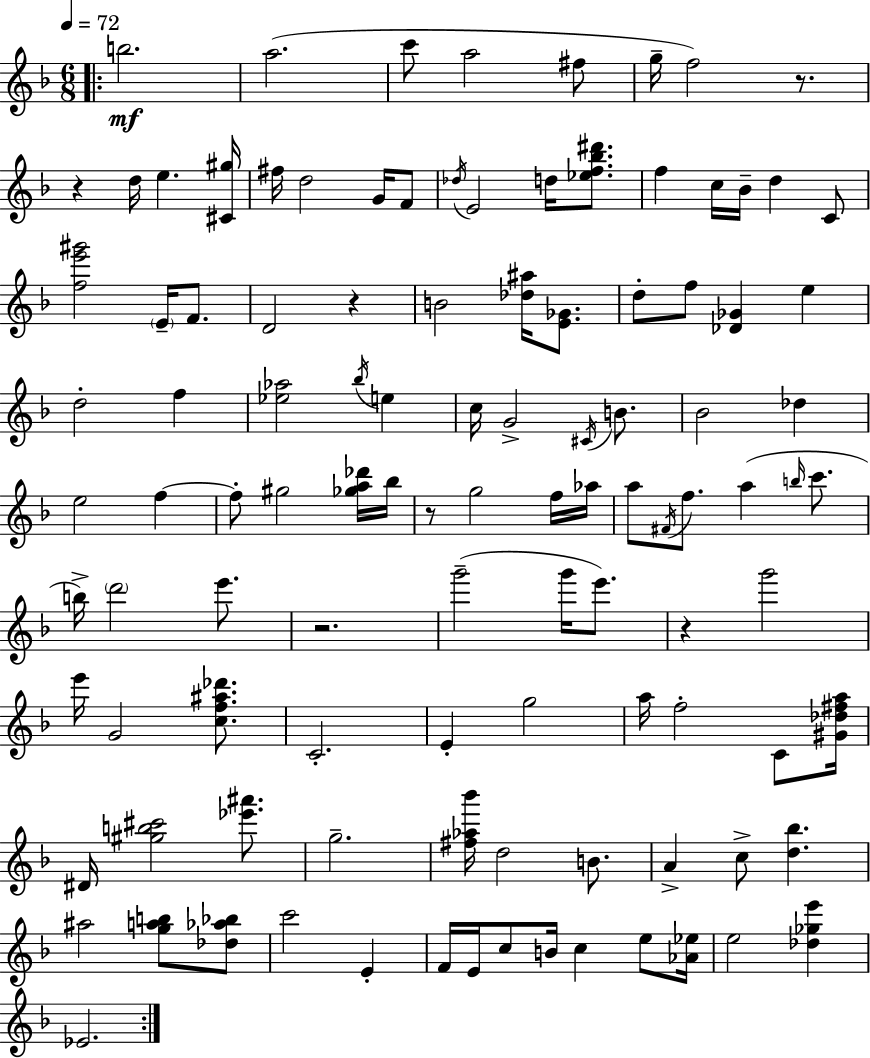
{
  \clef treble
  \numericTimeSignature
  \time 6/8
  \key d \minor
  \tempo 4 = 72
  \repeat volta 2 { \bar ".|:" b''2.\mf | a''2.( | c'''8 a''2 fis''8 | g''16-- f''2) r8. | \break r4 d''16 e''4. <cis' gis''>16 | fis''16 d''2 g'16 f'8 | \acciaccatura { des''16 } e'2 d''16 <ees'' f'' bes'' dis'''>8. | f''4 c''16 bes'16-- d''4 c'8 | \break <f'' e''' gis'''>2 \parenthesize e'16-- f'8. | d'2 r4 | b'2 <des'' ais''>16 <e' ges'>8. | d''8-. f''8 <des' ges'>4 e''4 | \break d''2-. f''4 | <ees'' aes''>2 \acciaccatura { bes''16 } e''4 | c''16 g'2-> \acciaccatura { cis'16 } b'8. | bes'2 des''4 | \break e''2 f''4~ | f''8-. gis''2 <ges'' a'' des'''>16 bes''16 | r8 g''2 f''16 aes''16 | a''8 \acciaccatura { fis'16 } f''8. a''4( \grace { b''16 } c'''8. | \break b''16->) \parenthesize d'''2 e'''8. | r2. | g'''2--( g'''16 e'''8.) | r4 g'''2 | \break e'''16 g'2 <c'' f'' ais'' des'''>8. | c'2.-. | e'4-. g''2 | a''16 f''2-. c'8 <gis' des'' fis'' a''>16 | \break dis'16 <gis'' b'' cis'''>2 <ees''' ais'''>8. | g''2.-- | <fis'' aes'' bes'''>16 d''2 b'8. | a'4-> c''8-> <d'' bes''>4. | \break ais''2 <g'' a'' b''>8 <des'' aes'' bes''>8 | c'''2 e'4-. | f'16 e'16 c''8 b'16 c''4 e''8 <aes' ees''>16 | e''2 <des'' ges'' e'''>4 | \break ees'2. | }
}